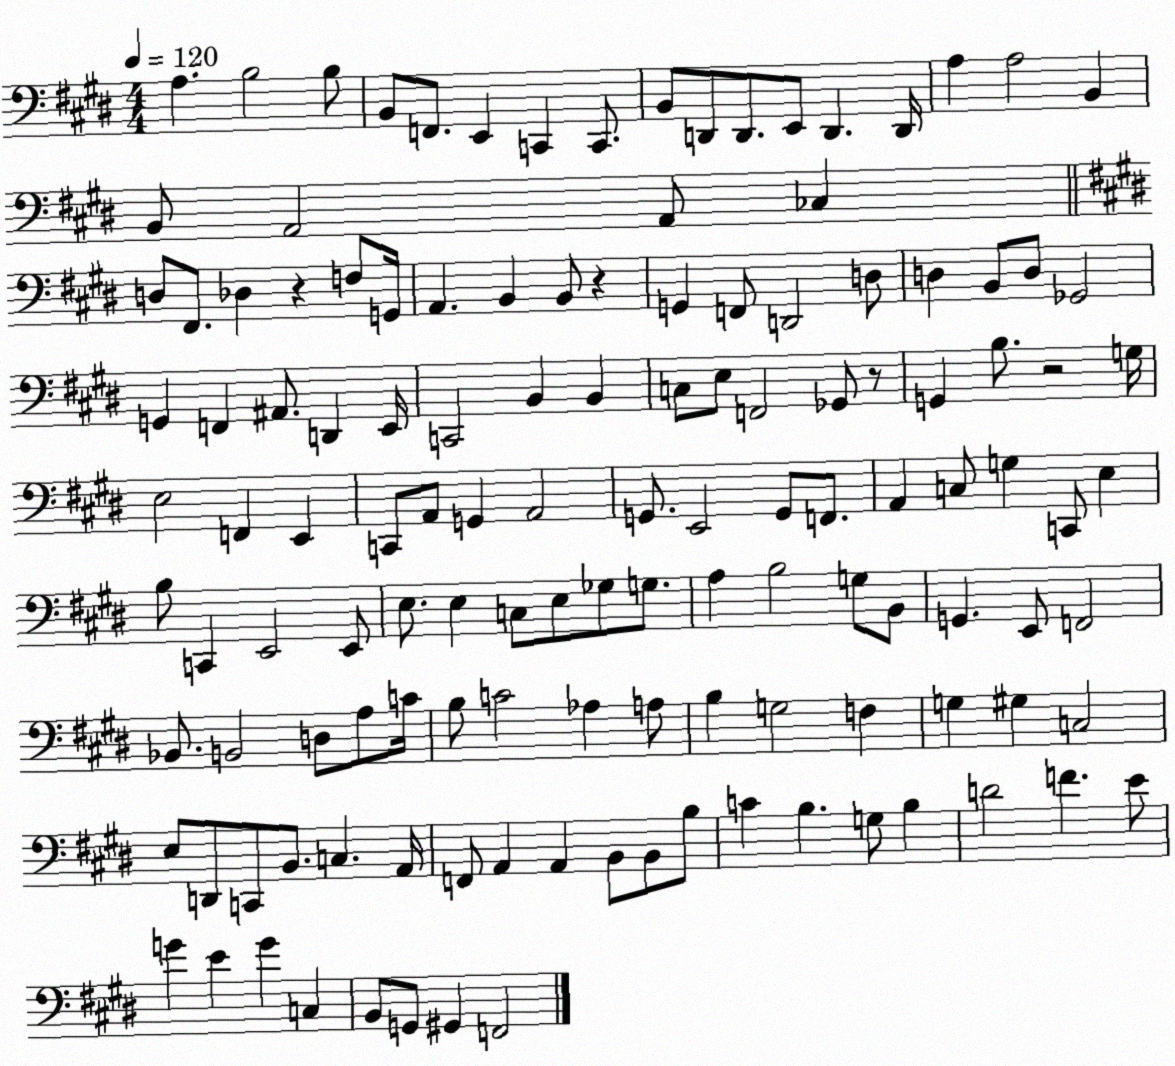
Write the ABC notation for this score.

X:1
T:
M:4/4
L:1/8
Q:1/4=120
K:E clef=bass
A,3 B,4 B, | B,, =F,,3/2 E,,2 =C,,2 =C,,3/2 | B,, =D,, =D,,3/2 E,, =D,,3 =D,,/2 | A,2 A,4 B,,2 |
B,, A,,4 A,, _C,2 ||
K:E clef=bass
=D, F,,3/2 _D,2 z2 =F, =G,,/2 | A,,3 B,,2 B,, z2 | =G,,2 =F,, =D,,4 =D, | =D,2 B,, =D, _G,,4 |
=G,,2 =F,,2 ^A,,3/2 =D,,2 E,,/2 | =C,,4 B,,2 B,,2 | =C, E, =F,,4 _G,, z | =G,,2 B,3/2 z4 =G,/2 |
E,4 =F,,2 E,,2 | =C,, A,, =G,,2 A,,4 | =G,,3/2 E,,4 =G,, =F,,3/2 | A,,2 =C, =G,2 =C,, E,2 |
B, =C,,2 E,,4 E,, | E,3/2 E,2 =C, E, _G, =G,3/2 | A,2 B,4 =G, B,, | =G,,3 E,, =F,,4 |
_B,,3/2 =B,,4 =D, A, =C/2 | B, =C4 _A,2 =A, | B,2 =G,4 =F,2 | =G,2 ^G,2 =C,4 |
E, =D,, =C,, B,,3/2 =C,3 A,,/2 | =F,, A,,2 A,,2 B,, B,, B, | =C2 B,3 =G, B,2 | =D4 =F3 E |
=G2 E2 =G2 =C,2 | B,, =G,, ^G,,2 =F,,4 |]